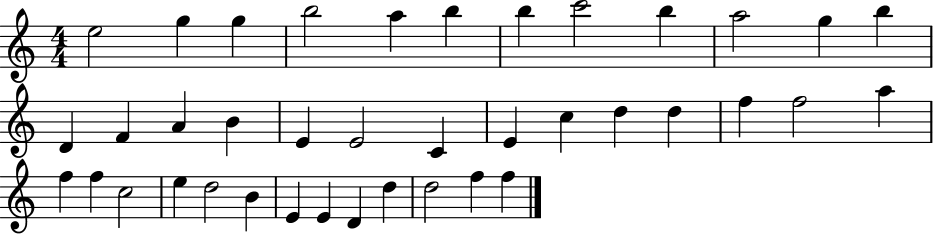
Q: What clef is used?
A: treble